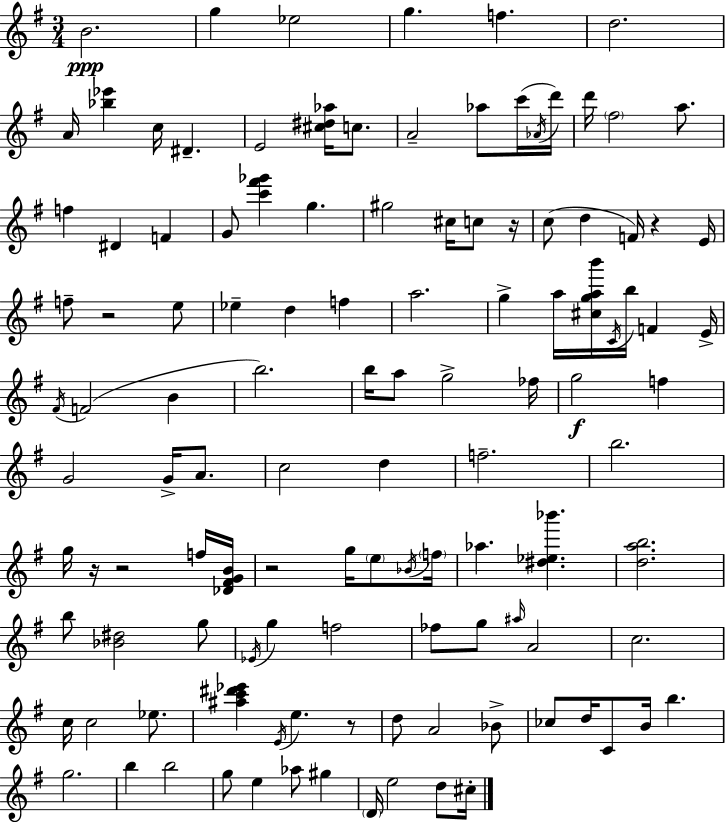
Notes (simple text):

B4/h. G5/q Eb5/h G5/q. F5/q. D5/h. A4/s [Bb5,Eb6]/q C5/s D#4/q. E4/h [C#5,D#5,Ab5]/s C5/e. A4/h Ab5/e C6/s {Ab4/s} D6/s D6/s F#5/h A5/e. F5/q D#4/q F4/q G4/e [C6,F#6,Gb6]/q G5/q. G#5/h C#5/s C5/e R/s C5/e D5/q F4/s R/q E4/s F5/e R/h E5/e Eb5/q D5/q F5/q A5/h. G5/q A5/s [C#5,G5,A5,B6]/s {C4/s} B5/s F4/q E4/s {F#4/s} F4/h B4/q B5/h. B5/s A5/e G5/h Fb5/s G5/h F5/q G4/h G4/s A4/e. C5/h D5/q F5/h. B5/h. G5/s R/s R/h F5/s [Db4,F#4,G4,B4]/s R/h G5/s E5/e {Bb4/s} F5/s Ab5/q. [D#5,Eb5,Bb6]/q. [D5,A5,B5]/h. B5/e [Bb4,D#5]/h G5/e {Eb4/s} G5/q F5/h Fb5/e G5/e {A#5/s} A4/h C5/h. C5/s C5/h Eb5/e. [A#5,C6,D#6,Eb6]/q {E4/s} E5/q. R/e D5/e A4/h Bb4/e Cb5/e D5/s C4/e B4/s B5/q. G5/h. B5/q B5/h G5/e E5/q Ab5/e G#5/q D4/s E5/h D5/e C#5/s